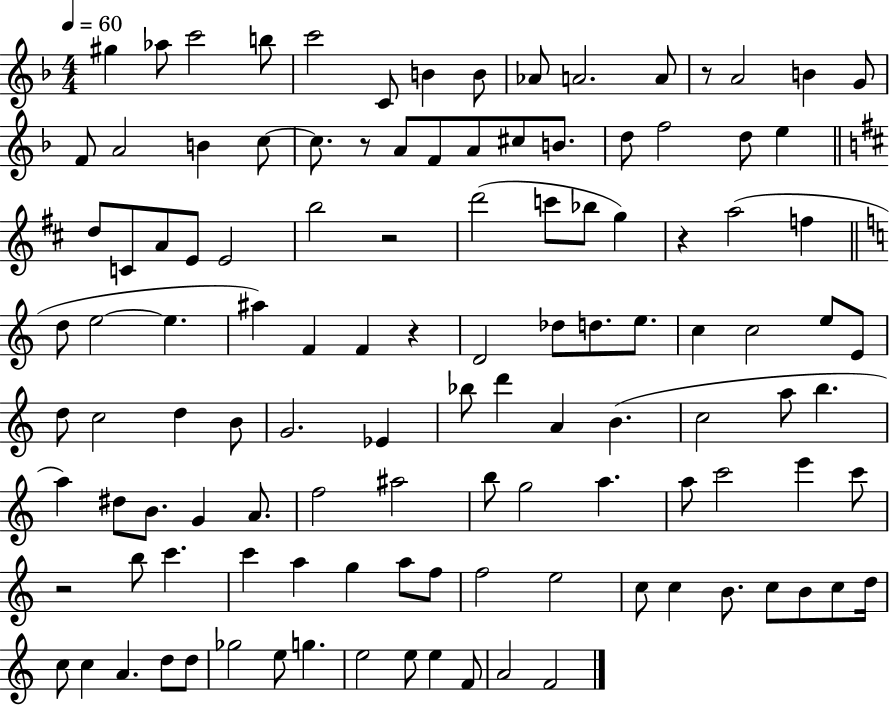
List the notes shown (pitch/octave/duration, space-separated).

G#5/q Ab5/e C6/h B5/e C6/h C4/e B4/q B4/e Ab4/e A4/h. A4/e R/e A4/h B4/q G4/e F4/e A4/h B4/q C5/e C5/e. R/e A4/e F4/e A4/e C#5/e B4/e. D5/e F5/h D5/e E5/q D5/e C4/e A4/e E4/e E4/h B5/h R/h D6/h C6/e Bb5/e G5/q R/q A5/h F5/q D5/e E5/h E5/q. A#5/q F4/q F4/q R/q D4/h Db5/e D5/e. E5/e. C5/q C5/h E5/e E4/e D5/e C5/h D5/q B4/e G4/h. Eb4/q Bb5/e D6/q A4/q B4/q. C5/h A5/e B5/q. A5/q D#5/e B4/e. G4/q A4/e. F5/h A#5/h B5/e G5/h A5/q. A5/e C6/h E6/q C6/e R/h B5/e C6/q. C6/q A5/q G5/q A5/e F5/e F5/h E5/h C5/e C5/q B4/e. C5/e B4/e C5/e D5/s C5/e C5/q A4/q. D5/e D5/e Gb5/h E5/e G5/q. E5/h E5/e E5/q F4/e A4/h F4/h